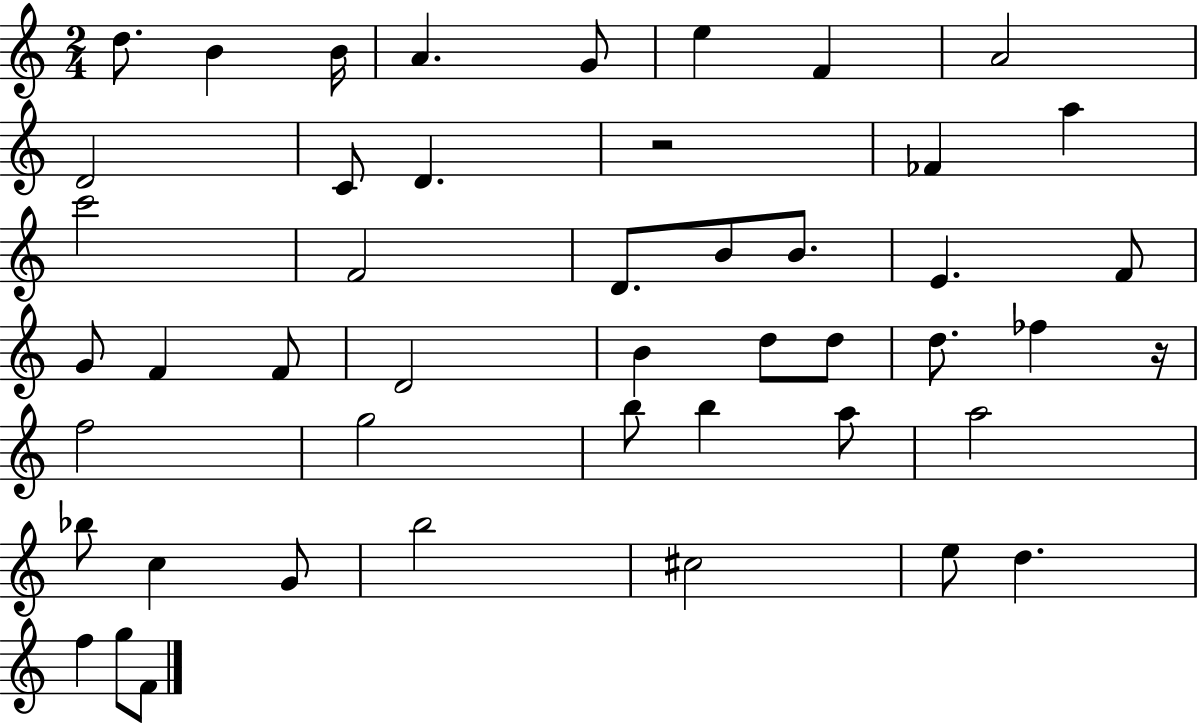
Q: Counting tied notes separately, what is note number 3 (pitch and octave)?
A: B4